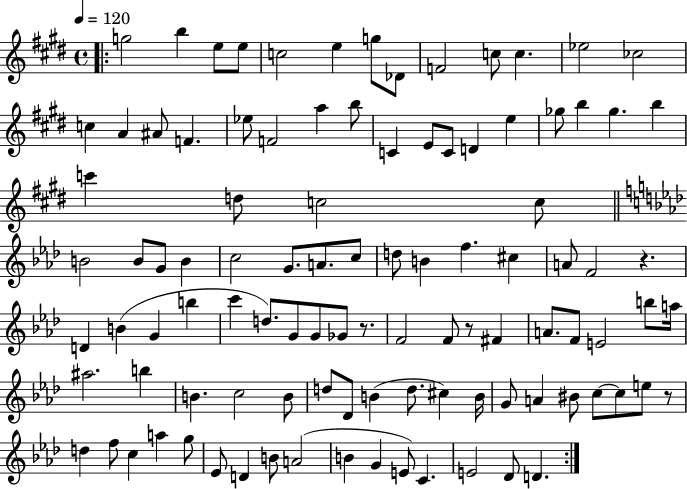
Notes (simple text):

G5/h B5/q E5/e E5/e C5/h E5/q G5/e Db4/e F4/h C5/e C5/q. Eb5/h Cb5/h C5/q A4/q A#4/e F4/q. Eb5/e F4/h A5/q B5/e C4/q E4/e C4/e D4/q E5/q Gb5/e B5/q Gb5/q. B5/q C6/q D5/e C5/h C5/e B4/h B4/e G4/e B4/q C5/h G4/e. A4/e. C5/e D5/e B4/q F5/q. C#5/q A4/e F4/h R/q. D4/q B4/q G4/q B5/q C6/q D5/e. G4/e G4/e Gb4/e R/e. F4/h F4/e R/e F#4/q A4/e. F4/e E4/h B5/e A5/s A#5/h. B5/q B4/q. C5/h B4/e D5/e Db4/e B4/q D5/e. C#5/q B4/s G4/e A4/q B#4/e C5/e C5/e E5/e R/e D5/q F5/e C5/q A5/q G5/e Eb4/e D4/q B4/e A4/h B4/q G4/q E4/e C4/q. E4/h Db4/e D4/q.